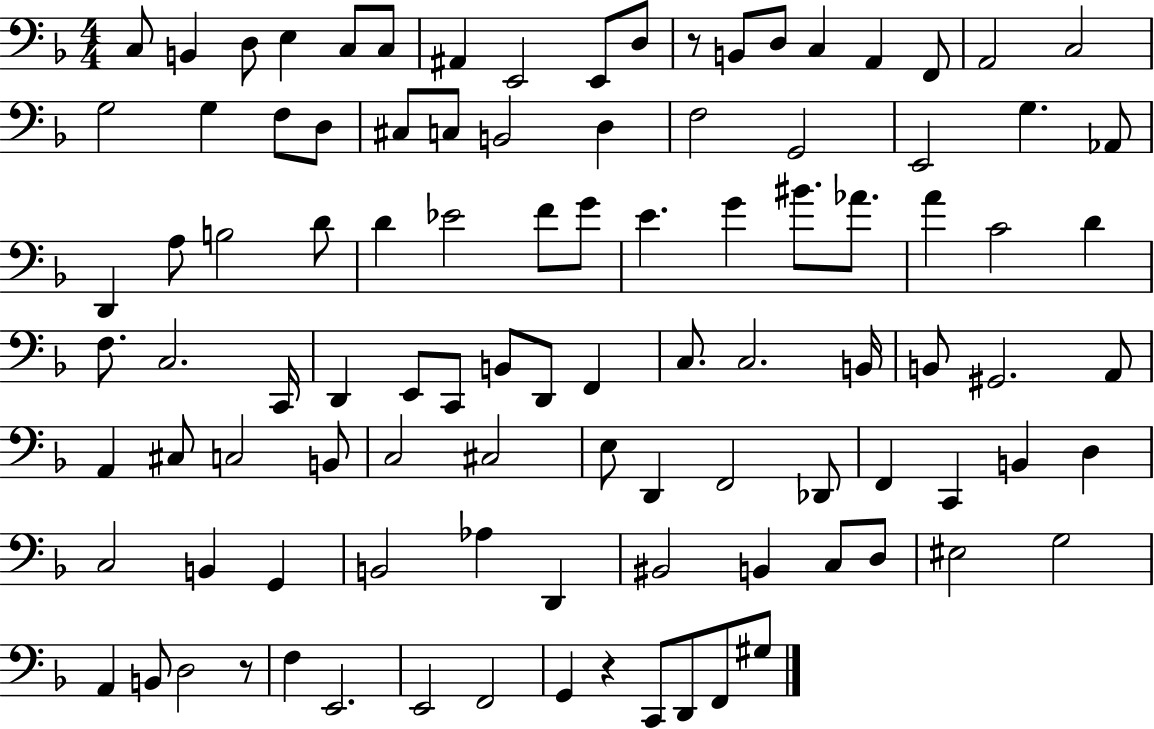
{
  \clef bass
  \numericTimeSignature
  \time 4/4
  \key f \major
  c8 b,4 d8 e4 c8 c8 | ais,4 e,2 e,8 d8 | r8 b,8 d8 c4 a,4 f,8 | a,2 c2 | \break g2 g4 f8 d8 | cis8 c8 b,2 d4 | f2 g,2 | e,2 g4. aes,8 | \break d,4 a8 b2 d'8 | d'4 ees'2 f'8 g'8 | e'4. g'4 bis'8. aes'8. | a'4 c'2 d'4 | \break f8. c2. c,16 | d,4 e,8 c,8 b,8 d,8 f,4 | c8. c2. b,16 | b,8 gis,2. a,8 | \break a,4 cis8 c2 b,8 | c2 cis2 | e8 d,4 f,2 des,8 | f,4 c,4 b,4 d4 | \break c2 b,4 g,4 | b,2 aes4 d,4 | bis,2 b,4 c8 d8 | eis2 g2 | \break a,4 b,8 d2 r8 | f4 e,2. | e,2 f,2 | g,4 r4 c,8 d,8 f,8 gis8 | \break \bar "|."
}